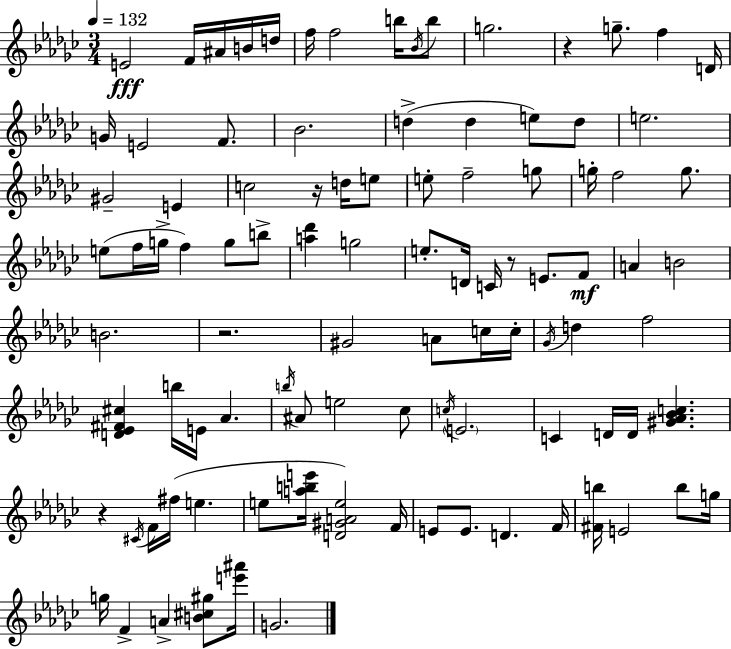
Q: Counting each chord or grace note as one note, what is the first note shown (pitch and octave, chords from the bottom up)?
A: E4